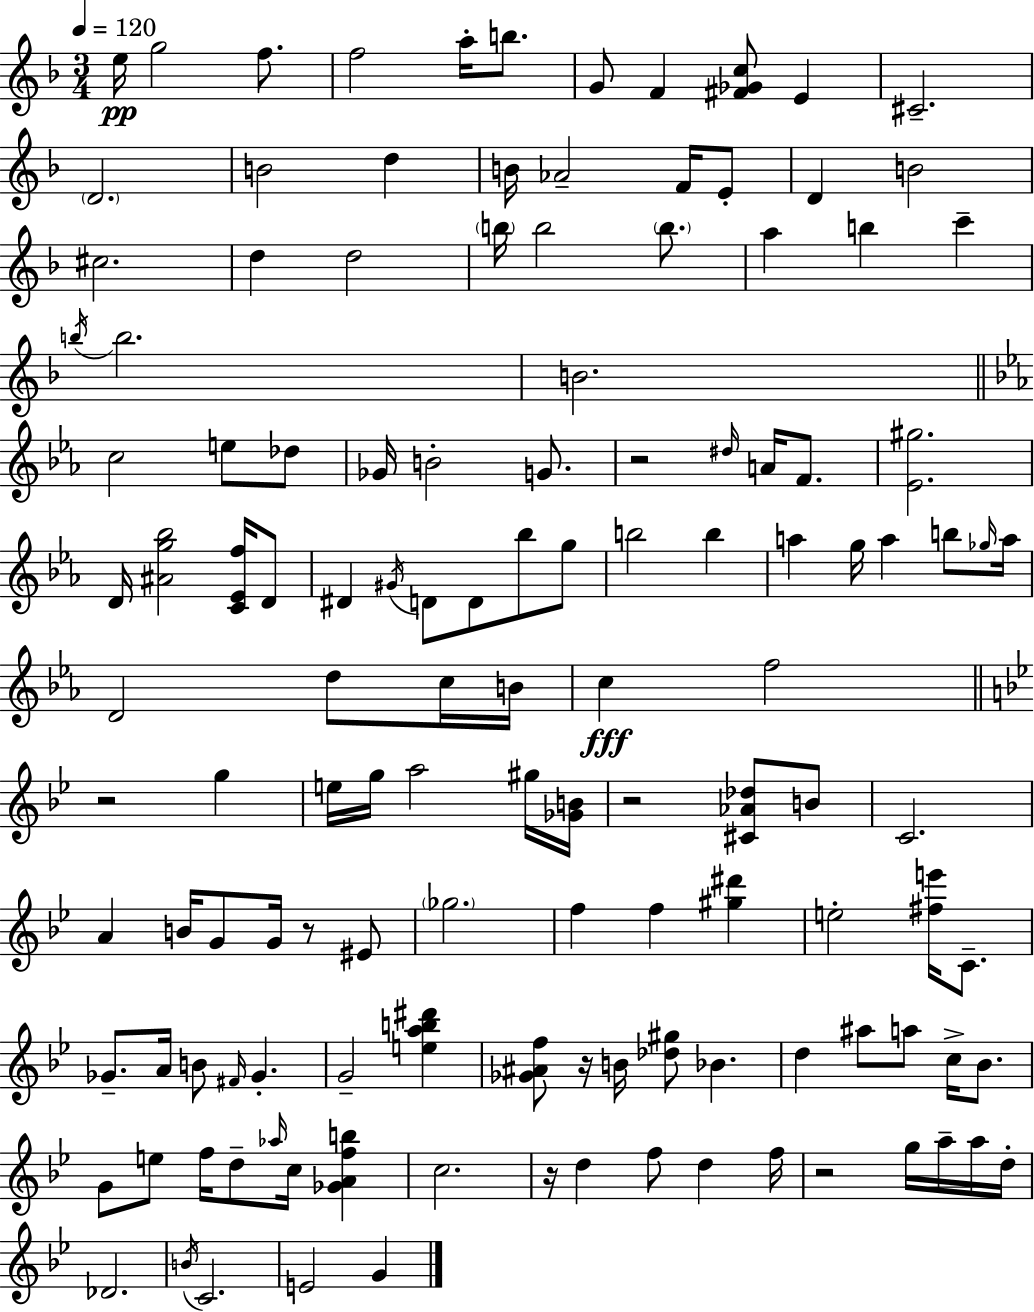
E5/s G5/h F5/e. F5/h A5/s B5/e. G4/e F4/q [F#4,Gb4,C5]/e E4/q C#4/h. D4/h. B4/h D5/q B4/s Ab4/h F4/s E4/e D4/q B4/h C#5/h. D5/q D5/h B5/s B5/h B5/e. A5/q B5/q C6/q {B5/s} B5/h. B4/h. C5/h E5/e Db5/e Gb4/s B4/h G4/e. R/h {D#5/s} A4/s F4/e. [Eb4,G#5]/h. D4/s [A#4,G5,Bb5]/h [C4,Eb4,F5]/s D4/e D#4/q {G#4/s} D4/e D4/e Bb5/e G5/e B5/h B5/q A5/q G5/s A5/q B5/e {Gb5/s} A5/s D4/h D5/e C5/s B4/s C5/q F5/h R/h G5/q E5/s G5/s A5/h G#5/s [Gb4,B4]/s R/h [C#4,Ab4,Db5]/e B4/e C4/h. A4/q B4/s G4/e G4/s R/e E#4/e Gb5/h. F5/q F5/q [G#5,D#6]/q E5/h [F#5,E6]/s C4/e. Gb4/e. A4/s B4/e {F#4/s} Gb4/q. G4/h [E5,A5,B5,D#6]/q [Gb4,A#4,F5]/e R/s B4/s [Db5,G#5]/e Bb4/q. D5/q A#5/e A5/e C5/s Bb4/e. G4/e E5/e F5/s D5/e {Ab5/s} C5/s [Gb4,A4,F5,B5]/q C5/h. R/s D5/q F5/e D5/q F5/s R/h G5/s A5/s A5/s D5/s Db4/h. {B4/s} C4/h. E4/h G4/q